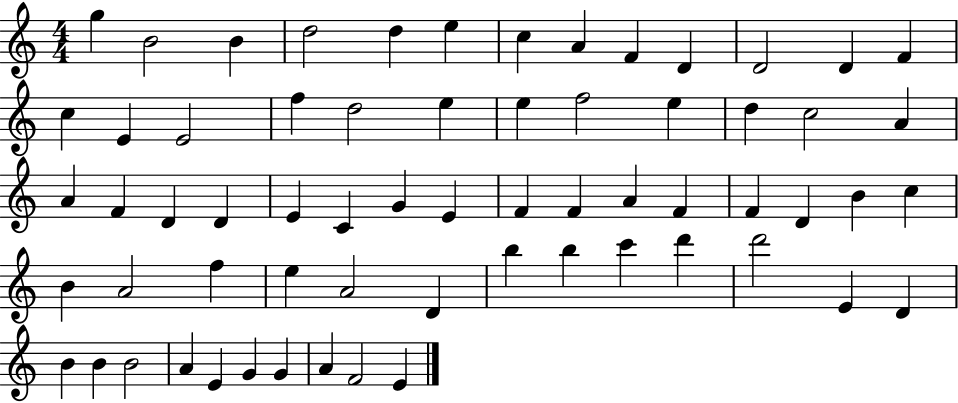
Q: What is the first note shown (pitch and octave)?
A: G5